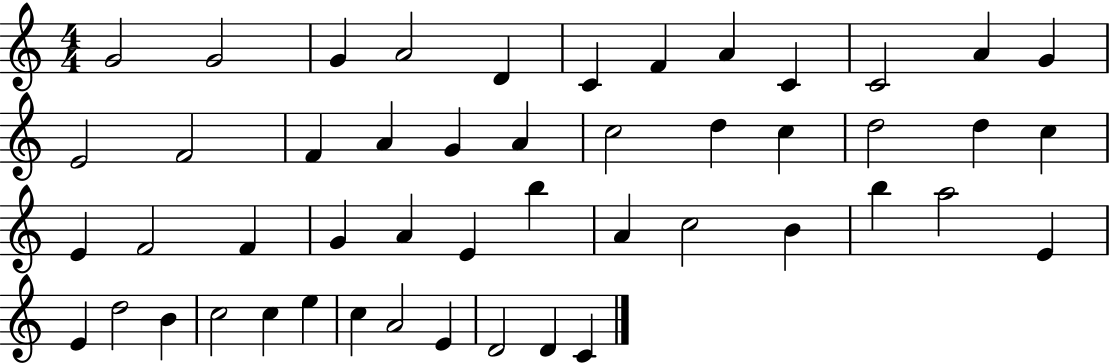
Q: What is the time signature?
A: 4/4